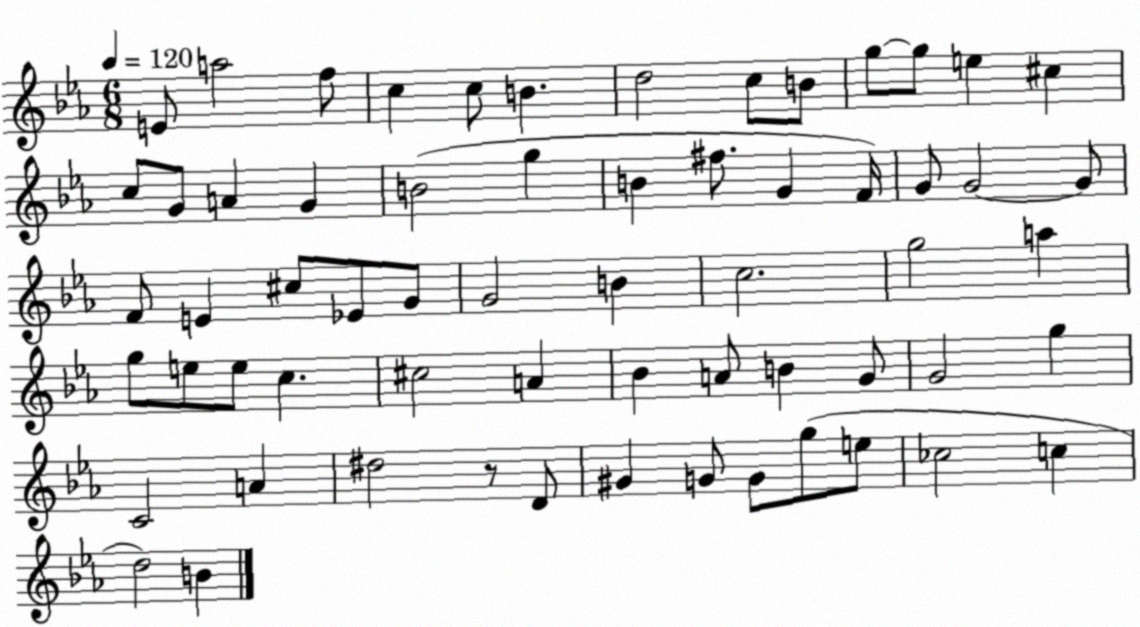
X:1
T:
M:6/8
L:1/8
Q:1/4=120
K:Eb
=E =a4 f | c2 c =B3 | d4 c =B | g- g =e2 ^c2 |
c G =A2 G2 | (=B4 g2 | =B2 ^f3/2 G2 =F/2) | G G4- G |
F =E2 ^c _E G | G4 =B2 | c6 | g4 =a2 |
g =e =e c3 | ^c4 =A2 | B2 =A =B2 G | G4 g2 |
C4 =A2 | ^d4 z =D | ^G2 =G =G (=g =e | _c4 =c2 |
d4) =B2 |]